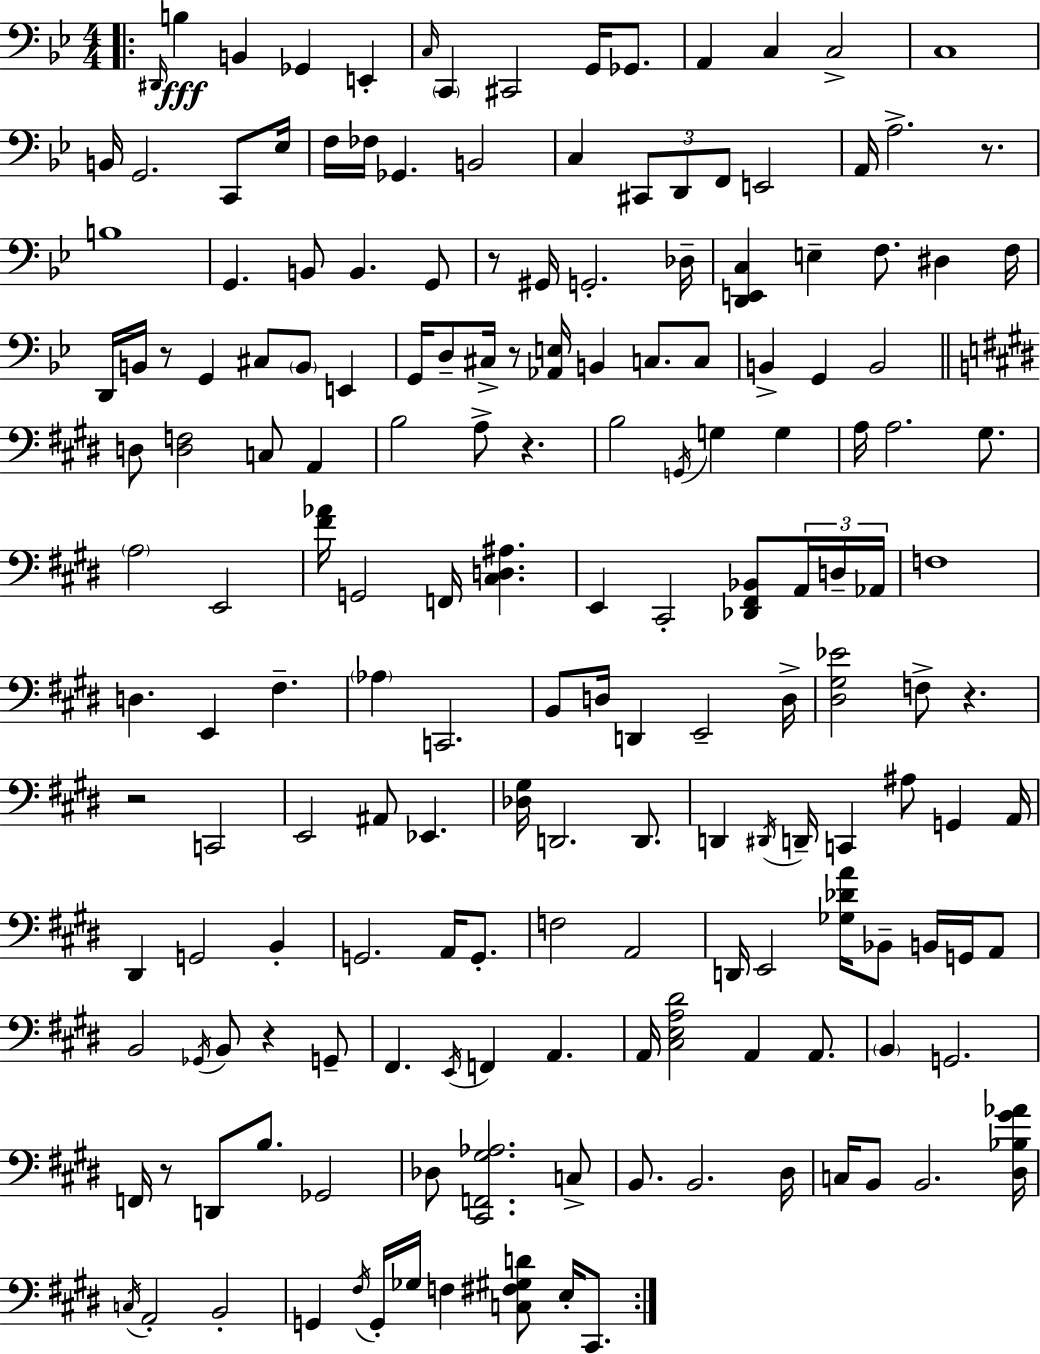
{
  \clef bass
  \numericTimeSignature
  \time 4/4
  \key g \minor
  \repeat volta 2 { \bar ".|:" \grace { dis,16 }\fff b4 b,4 ges,4 e,4-. | \grace { c16 } \parenthesize c,4 cis,2 g,16 ges,8. | a,4 c4 c2-> | c1 | \break b,16 g,2. c,8 ees16 | f16 fes16 ges,4. b,2 | c4 \tuplet 3/2 { cis,8 d,8 f,8 } e,2 | a,16 a2.-> r8. | \break b1 | g,4. b,8 b,4. g,8 | r8 gis,16 g,2.-. des16-- | <d, e, c>4 e4-- f8. dis4 f16 | \break d,16 b,16 r8 g,4 cis8 \parenthesize b,8 e,4 | g,16 d8-- cis16-> r8 <aes, e>16 b,4 c8. c8 | b,4-> g,4 b,2 | \bar "||" \break \key e \major d8 <d f>2 c8 a,4 | b2 a8-> r4. | b2 \acciaccatura { g,16 } g4 g4 | a16 a2. gis8. | \break \parenthesize a2 e,2 | <fis' aes'>16 g,2 f,16 <cis d ais>4. | e,4 cis,2-. <des, fis, bes,>8 \tuplet 3/2 { a,16 d16-- aes,16 } | f1 | \break d4. e,4 fis4.-- | \parenthesize aes4 c,2. | b,8 d16 d,4 e,2-- d16-> | <dis gis ees'>2 f8-> r4. | \break r2 c,2 | e,2 ais,8 ees,4. | <des gis>16 d,2. d,8. | d,4 \acciaccatura { dis,16 } d,16-- c,4 ais8 g,4 a,16 | \break dis,4 g,2 b,4-. | g,2. a,16 g,8.-. | f2 a,2 | d,16 e,2 <ges des' a'>16 bes,8-- b,16 g,16 a,8 | \break b,2 \acciaccatura { ges,16 } b,8 r4 g,8-- | fis,4. \acciaccatura { e,16 } f,4 a,4. | a,16 <cis e a dis'>2 a,4 a,8. | \parenthesize b,4 g,2. | \break f,16 r8 d,8 b8. ges,2 | des8 <cis, f, gis aes>2. c8-> | b,8. b,2. dis16 | c16 b,8 b,2. <dis bes gis' aes'>16 | \break \acciaccatura { c16 } a,2-. b,2-. | g,4 \acciaccatura { fis16 } g,16-. ges16 f4 <c fis gis d'>8 e16-. cis,8. | }
}